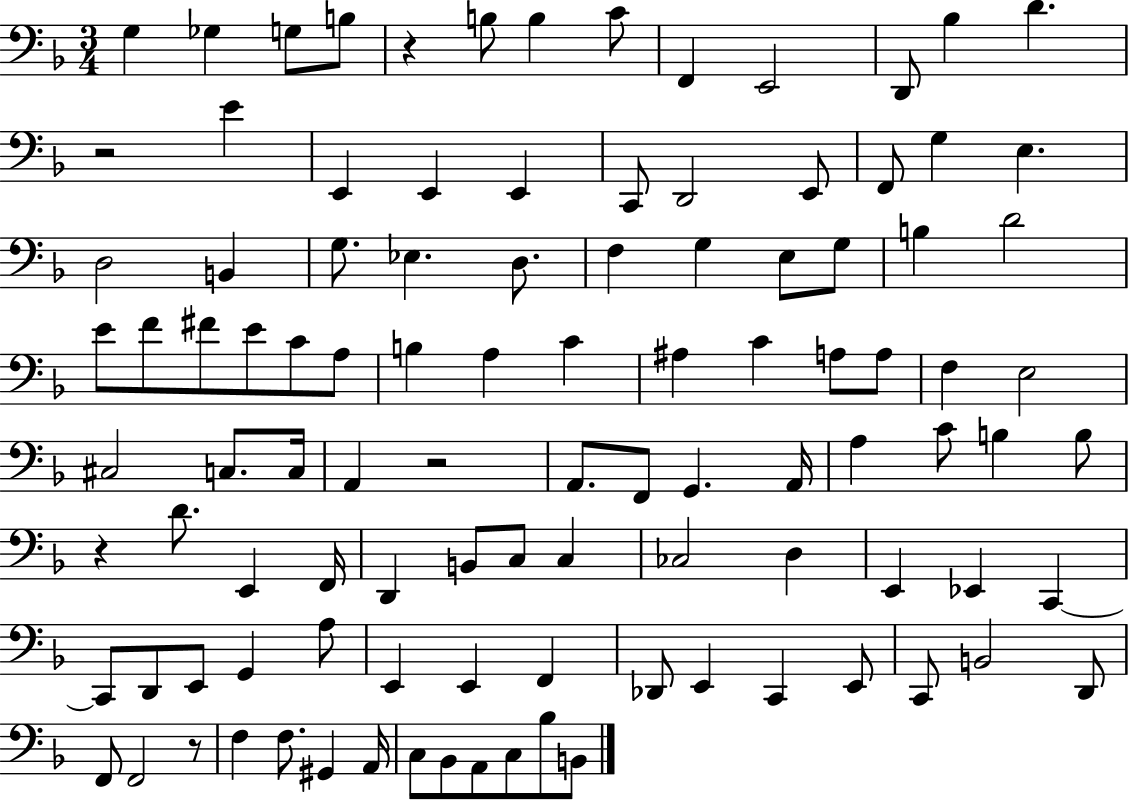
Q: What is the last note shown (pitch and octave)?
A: B2